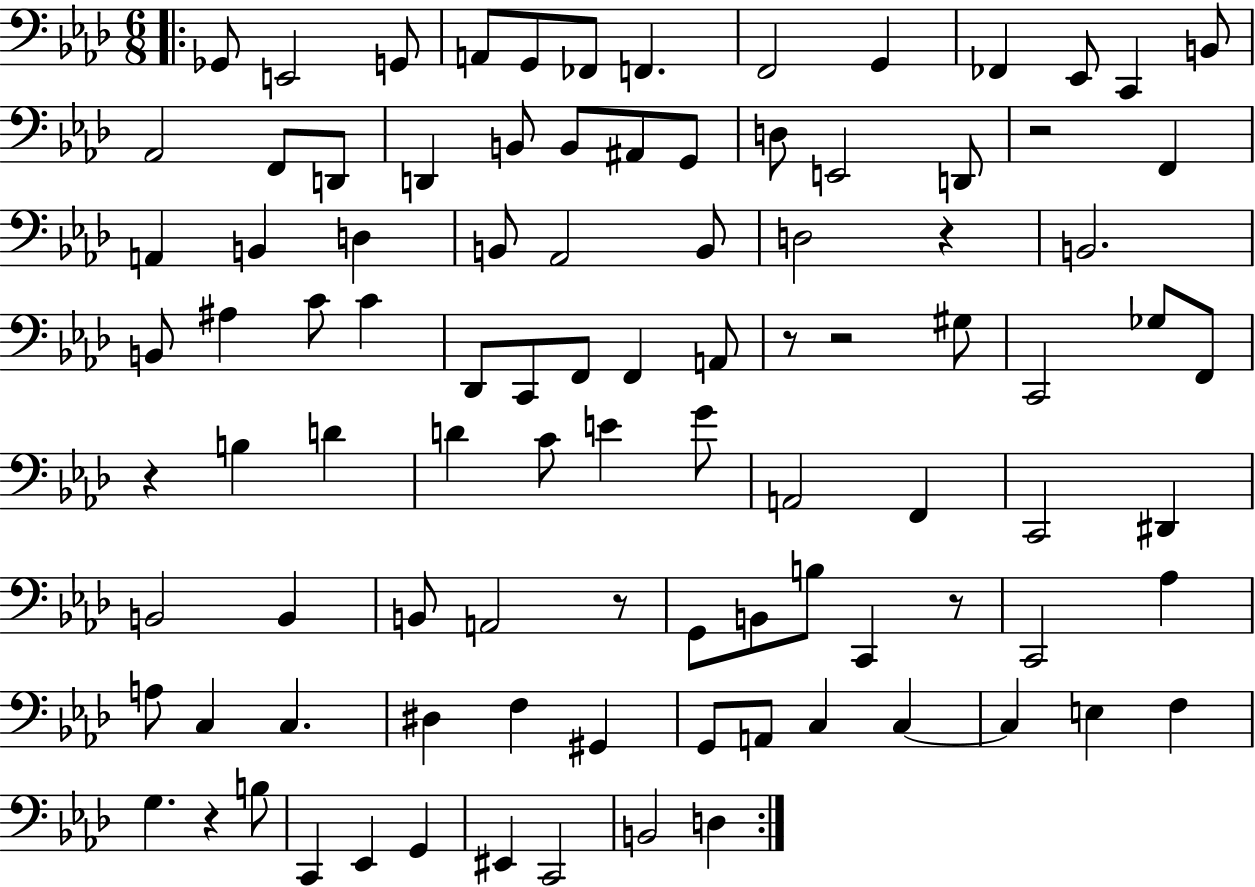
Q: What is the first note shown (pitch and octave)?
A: Gb2